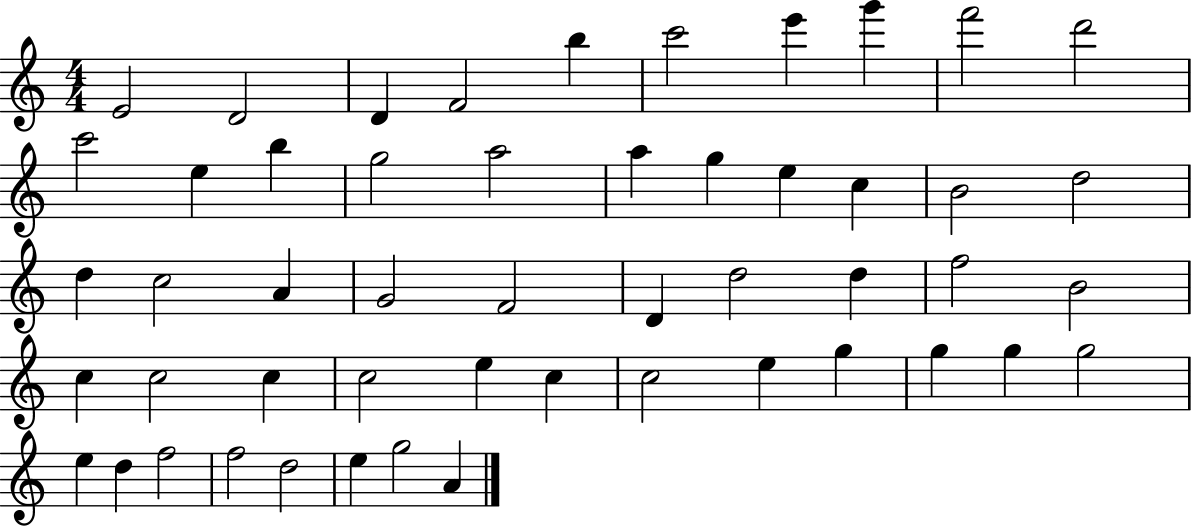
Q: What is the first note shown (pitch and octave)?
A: E4